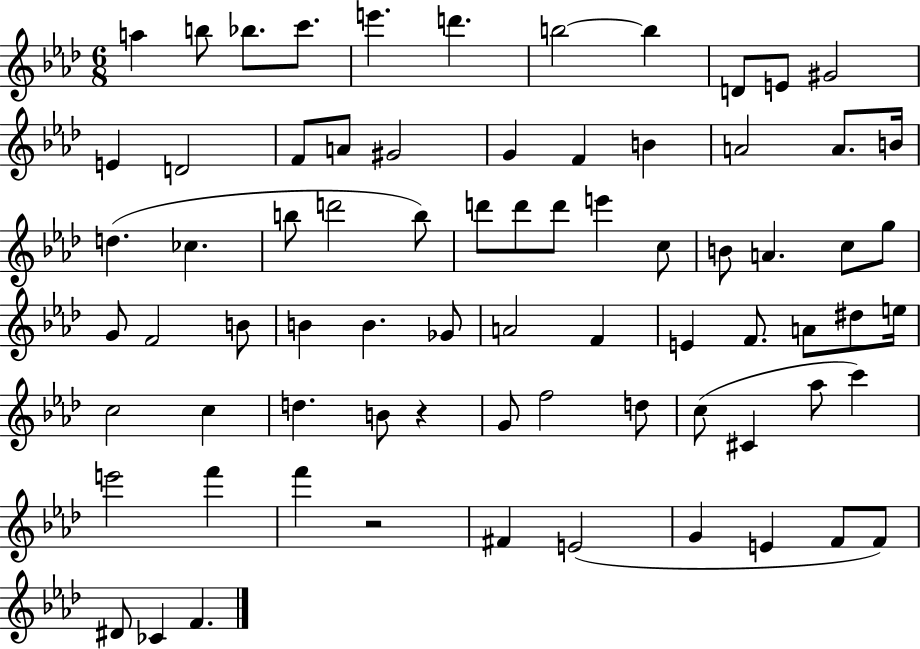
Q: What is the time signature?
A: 6/8